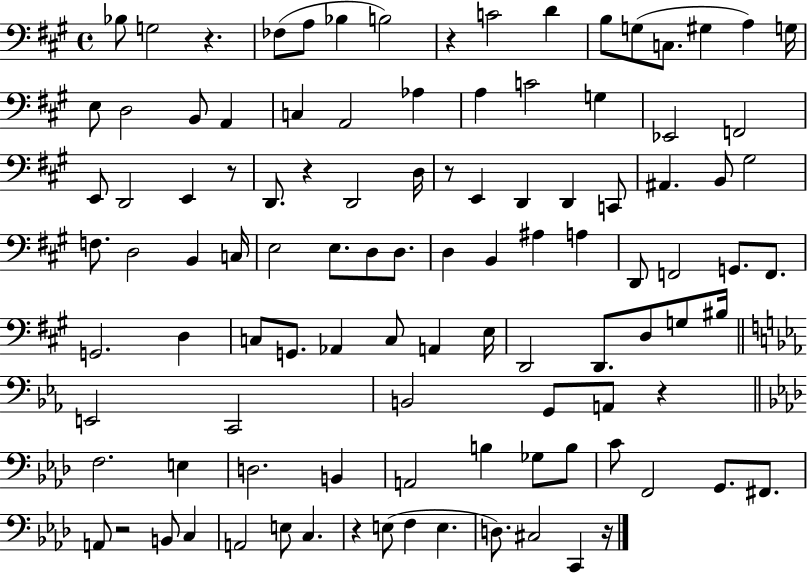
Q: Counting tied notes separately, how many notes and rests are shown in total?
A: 106